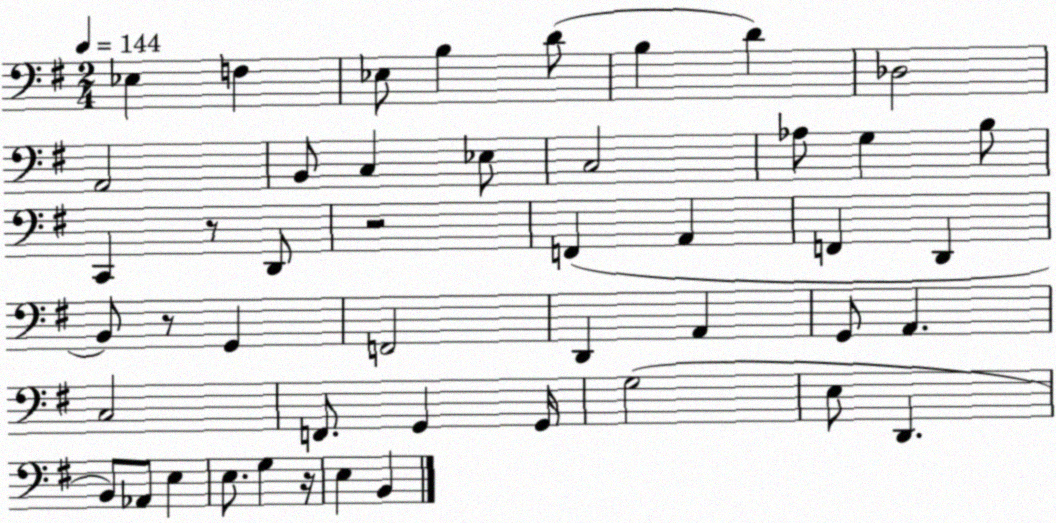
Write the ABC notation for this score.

X:1
T:
M:2/4
L:1/8
Q:1/4=144
K:G clef=bass
_E,2 =F,2 | _E, B,2 (D | B,2 D2) | _D,4 |
A,,4 | B,, C,2 _E, | C,4 | _A, G,2 B, |
C,,2 z D,, | z4 | (=F,,2 A,,2 | =F,,2 D,,2 |
B,,) z G,,2 | =F,,4 | D,,2 A,,2 | G,, A,,3 |
C,4 | =F,,3/2 G,,2 G,,/2 | (G,4 | E, D,,3 |
B,,) _A,, E,2 | E,3/2 G,2 z/2 | E,2 B,,2 |]